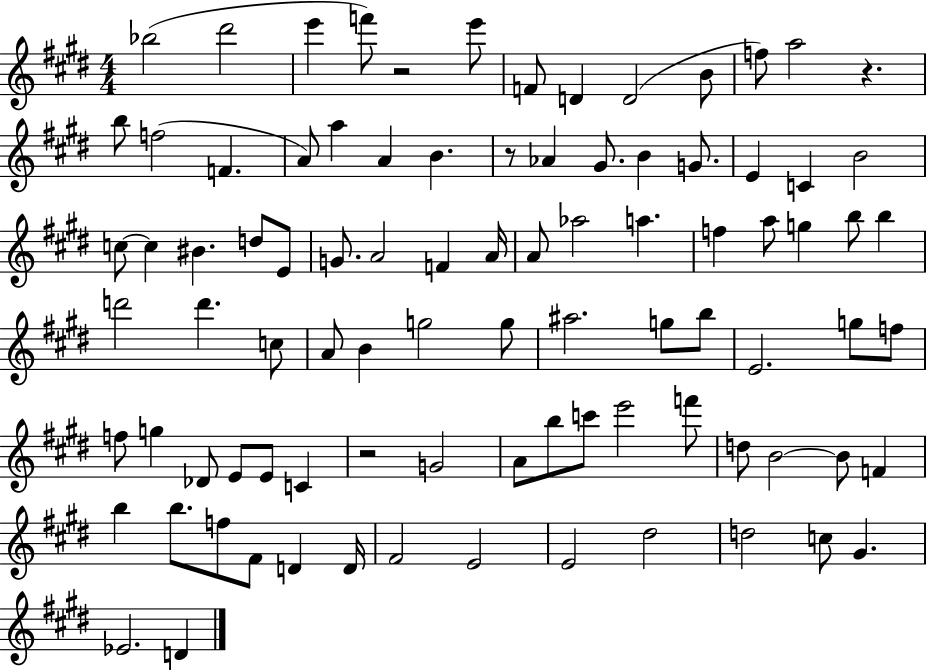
Bb5/h D#6/h E6/q F6/e R/h E6/e F4/e D4/q D4/h B4/e F5/e A5/h R/q. B5/e F5/h F4/q. A4/e A5/q A4/q B4/q. R/e Ab4/q G#4/e. B4/q G4/e. E4/q C4/q B4/h C5/e C5/q B#4/q. D5/e E4/e G4/e. A4/h F4/q A4/s A4/e Ab5/h A5/q. F5/q A5/e G5/q B5/e B5/q D6/h D6/q. C5/e A4/e B4/q G5/h G5/e A#5/h. G5/e B5/e E4/h. G5/e F5/e F5/e G5/q Db4/e E4/e E4/e C4/q R/h G4/h A4/e B5/e C6/e E6/h F6/e D5/e B4/h B4/e F4/q B5/q B5/e. F5/e F#4/e D4/q D4/s F#4/h E4/h E4/h D#5/h D5/h C5/e G#4/q. Eb4/h. D4/q